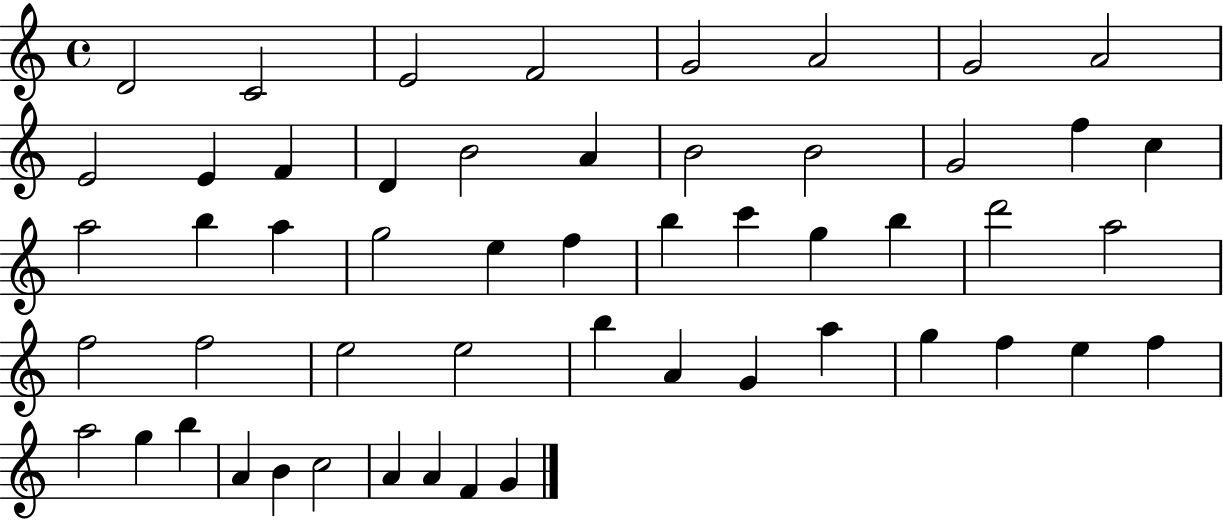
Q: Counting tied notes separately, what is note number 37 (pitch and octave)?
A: A4